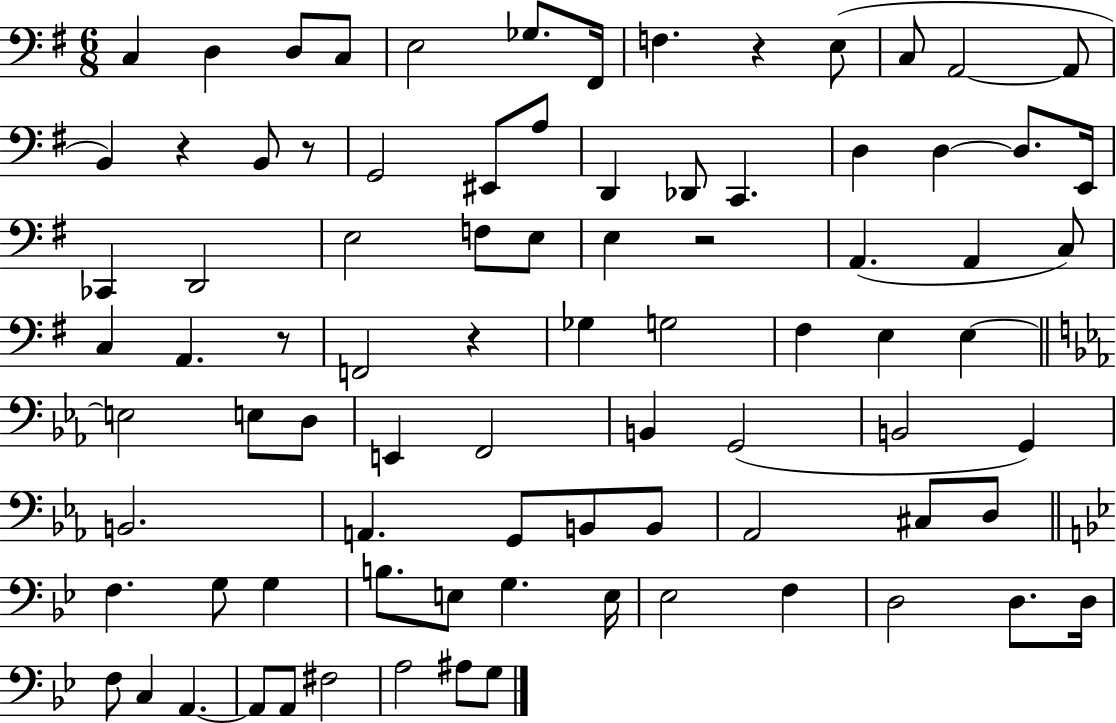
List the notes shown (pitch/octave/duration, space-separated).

C3/q D3/q D3/e C3/e E3/h Gb3/e. F#2/s F3/q. R/q E3/e C3/e A2/h A2/e B2/q R/q B2/e R/e G2/h E#2/e A3/e D2/q Db2/e C2/q. D3/q D3/q D3/e. E2/s Cb2/q D2/h E3/h F3/e E3/e E3/q R/h A2/q. A2/q C3/e C3/q A2/q. R/e F2/h R/q Gb3/q G3/h F#3/q E3/q E3/q E3/h E3/e D3/e E2/q F2/h B2/q G2/h B2/h G2/q B2/h. A2/q. G2/e B2/e B2/e Ab2/h C#3/e D3/e F3/q. G3/e G3/q B3/e. E3/e G3/q. E3/s Eb3/h F3/q D3/h D3/e. D3/s F3/e C3/q A2/q. A2/e A2/e F#3/h A3/h A#3/e G3/e